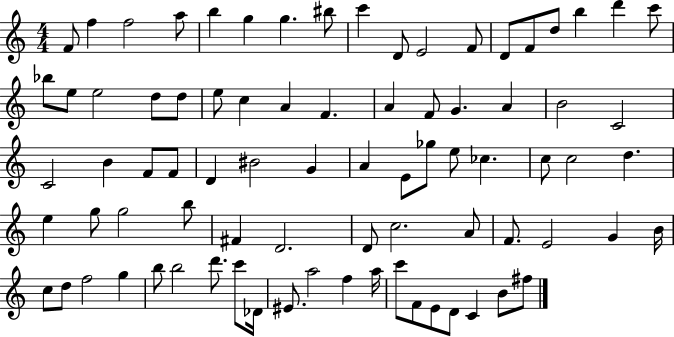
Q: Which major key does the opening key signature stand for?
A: C major